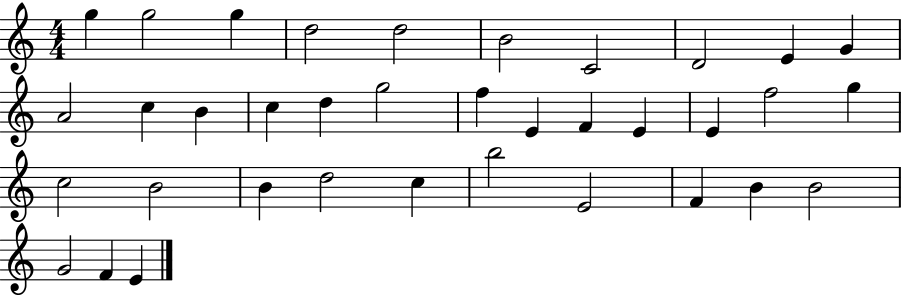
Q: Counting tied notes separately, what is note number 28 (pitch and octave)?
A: C5